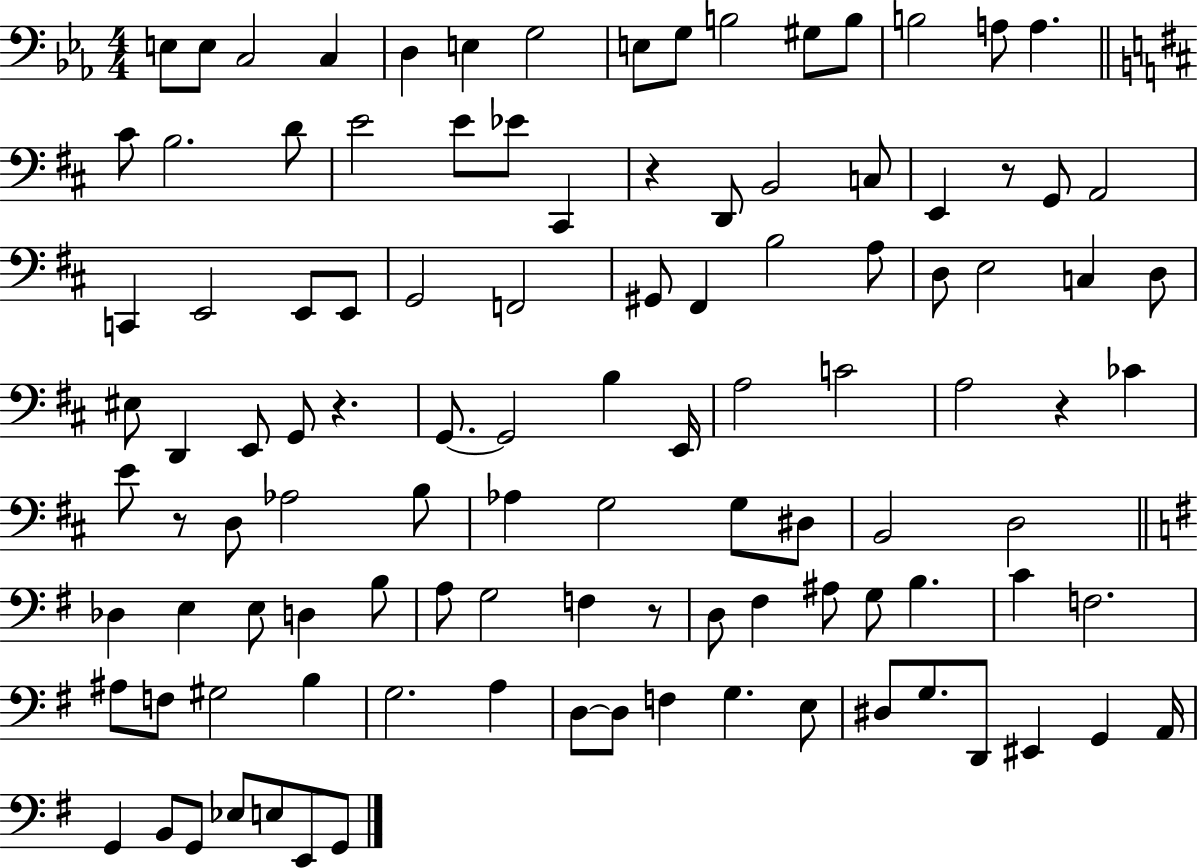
E3/e E3/e C3/h C3/q D3/q E3/q G3/h E3/e G3/e B3/h G#3/e B3/e B3/h A3/e A3/q. C#4/e B3/h. D4/e E4/h E4/e Eb4/e C#2/q R/q D2/e B2/h C3/e E2/q R/e G2/e A2/h C2/q E2/h E2/e E2/e G2/h F2/h G#2/e F#2/q B3/h A3/e D3/e E3/h C3/q D3/e E#3/e D2/q E2/e G2/e R/q. G2/e. G2/h B3/q E2/s A3/h C4/h A3/h R/q Cb4/q E4/e R/e D3/e Ab3/h B3/e Ab3/q G3/h G3/e D#3/e B2/h D3/h Db3/q E3/q E3/e D3/q B3/e A3/e G3/h F3/q R/e D3/e F#3/q A#3/e G3/e B3/q. C4/q F3/h. A#3/e F3/e G#3/h B3/q G3/h. A3/q D3/e D3/e F3/q G3/q. E3/e D#3/e G3/e. D2/e E#2/q G2/q A2/s G2/q B2/e G2/e Eb3/e E3/e E2/e G2/e